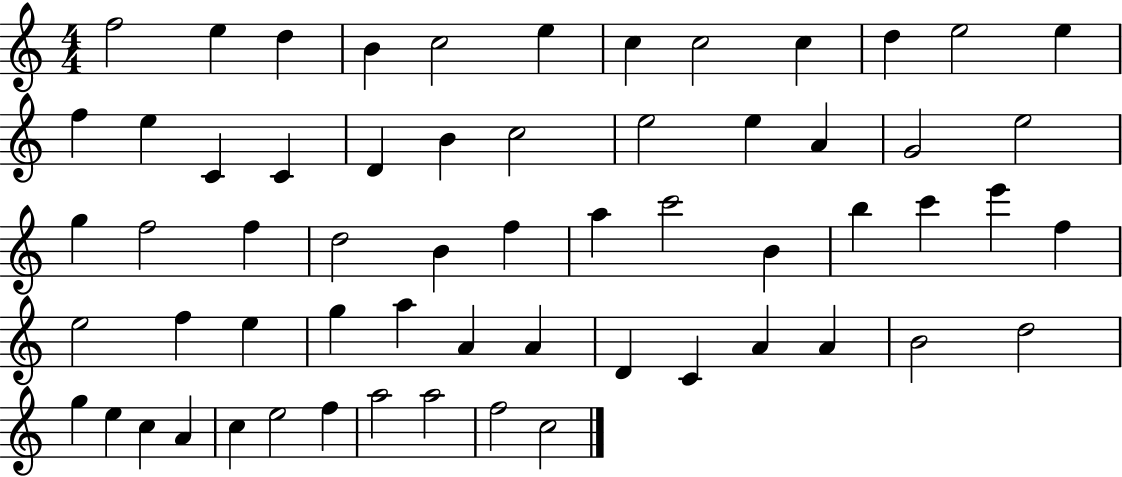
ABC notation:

X:1
T:
M:4/4
L:1/8
K:C
f4 e2 d2 | B2 c4 e2 | c2 c4 c2 | d2 e4 e2 |
f2 e2 C2 C2 | D2 B2 c4 | e4 e2 A2 | G4 e4 |
g2 f4 f2 | d4 B2 f2 | a2 c'4 B2 | b2 c'2 e'2 f2 |
e4 f2 e2 | g2 a2 A2 A2 | D2 C2 A2 A2 | B4 d4 |
g2 e2 c2 A2 | c2 e4 f2 | a4 a4 | f4 c4 |]